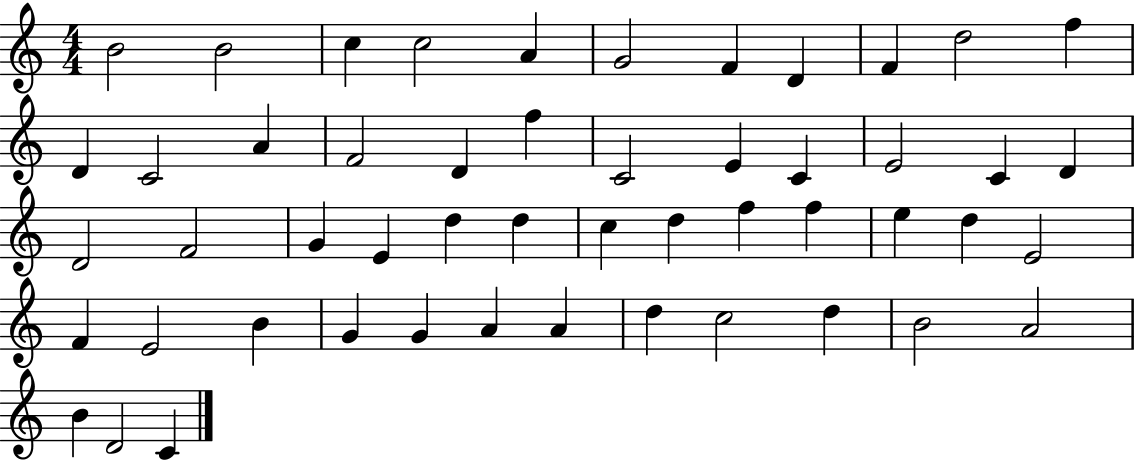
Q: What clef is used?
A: treble